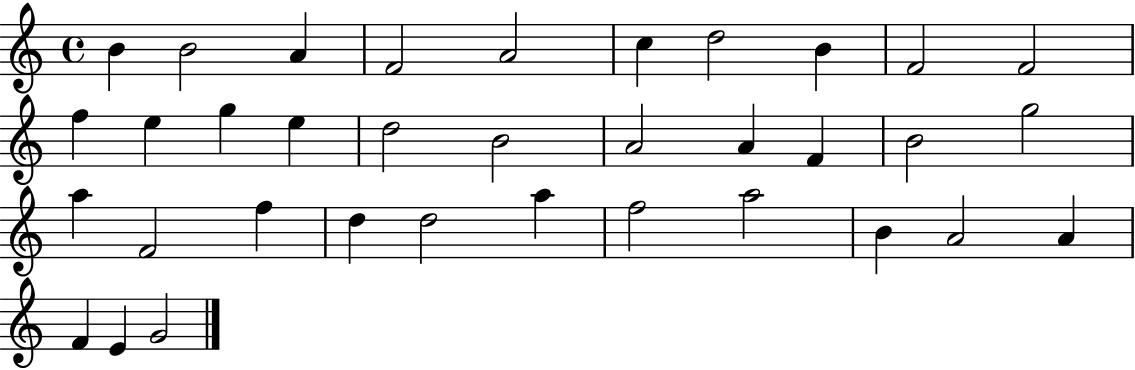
B4/q B4/h A4/q F4/h A4/h C5/q D5/h B4/q F4/h F4/h F5/q E5/q G5/q E5/q D5/h B4/h A4/h A4/q F4/q B4/h G5/h A5/q F4/h F5/q D5/q D5/h A5/q F5/h A5/h B4/q A4/h A4/q F4/q E4/q G4/h